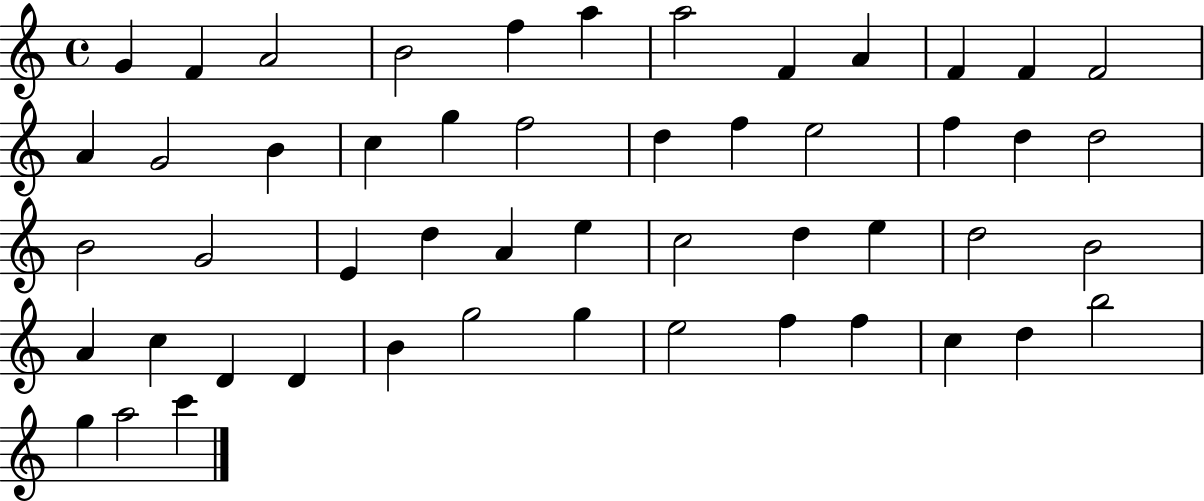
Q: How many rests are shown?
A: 0